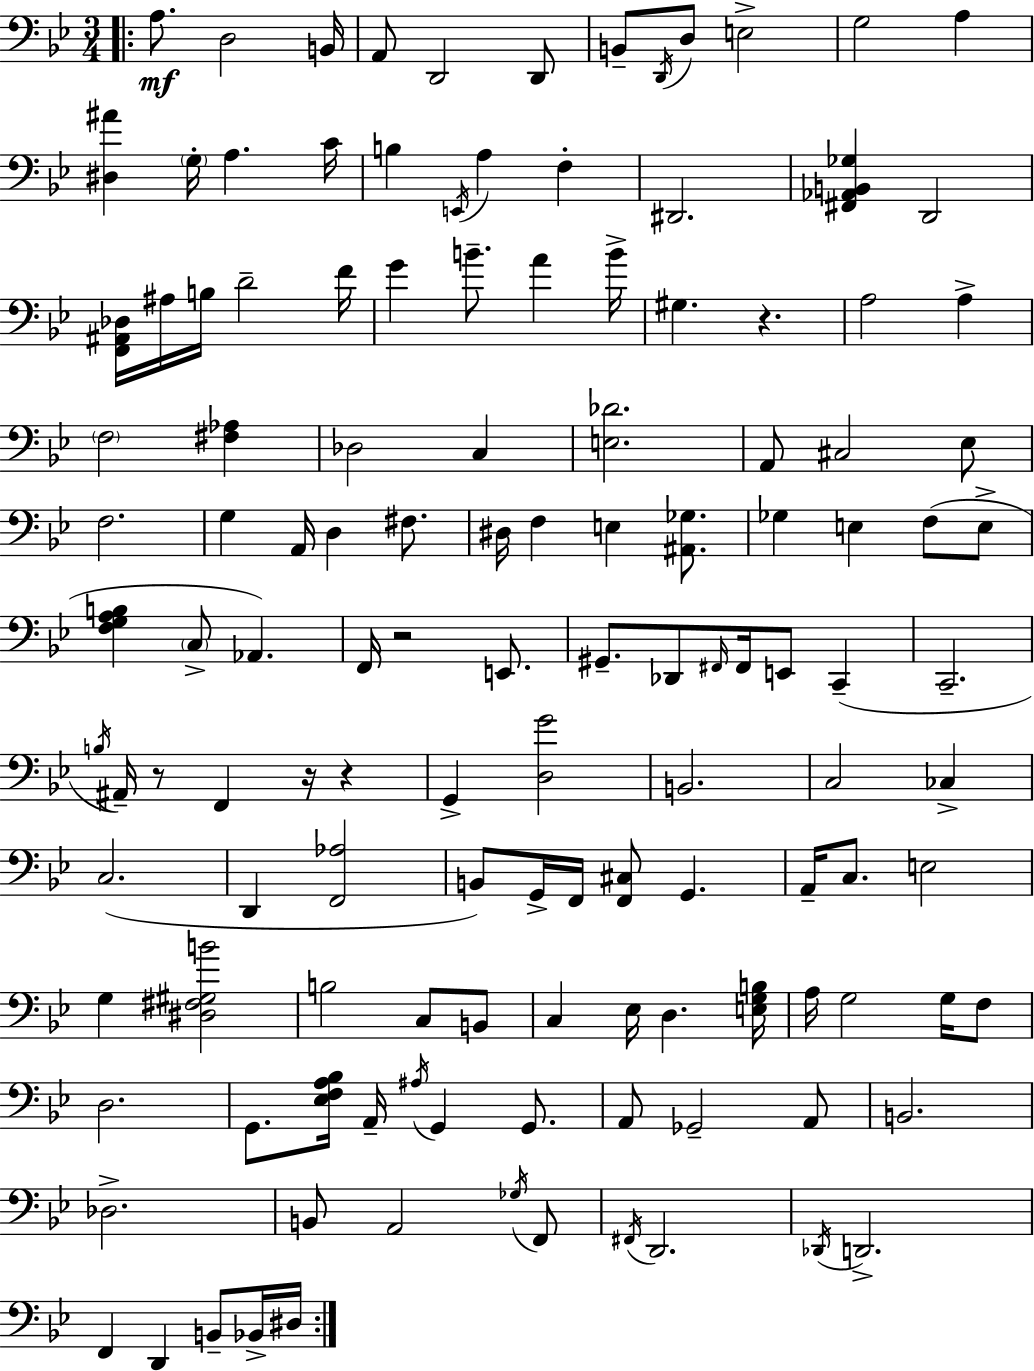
X:1
T:
M:3/4
L:1/8
K:Bb clef=bass
|: !mf!A,3/2 D,4 =B,,/2 | A,, D,,4 D,, | !tenuto!=B,, {/D,,/2} D, !accent!=E,4 | G,4 A,2 |
[^D,^A]2 .G,/2 =A,3 C/2 | =B,2 {/=E,,/2} A,2 .F,2 | ^D,,6 | [^F,,_A,,=B,,_G,]2 D,,4 |
[F,,^A,,_D,]/2 ^A,/2 =B,/2 !tenuto!=D4 F/2 | G2 !tenuto!=B3/2 A2 !accent!=B/2 | ^G,3 z3 | A,4 !accent!A,2 |
F,4 [^F,_A,]2 | _D,4 C,2 | [=E,_D]6 | A,, ^C,4 E, |
F,6 | G,2 A,,/2 D,2 ^F,3/2 | ^D,/2 F,2 =E,2 [^A,,_G,]3/2 | _G,2 =E,2 (F, !accent!=E, |
[F,G,A,=B,]2 !accent!C, _A,,3) | F,,/2 z4 =E,,3/2 | !tenuto!^G,,3/2 _D,, {^F,,/2} ^F,,/2 =E,, (!tenuto!C,,2 | !tenuto!C,,6 |
{/=B,/2} !tenuto!^A,,/2) z F,,2 z/2 z2 | !accent!G,,2 [D,G]4 | =B,,6 | C,4 !accent!_C,2 |
(C,6 | D,,2 [F,,_A,]4 | =B,,) !accent!G,,/2 F,,/2 [F,,^C,] G,,3 | !tenuto!A,,/2 C,3/2 =E,4 |
G,2 [^D,^F,^G,=B]4 | =B,4 C, =B,, | C,2 E,/2 D,3 [=E,G,=B,]/2 | A,/2 G,4 G,/2 F, |
D,6 | G,,3/2 [E,F,A,B,]/2 !tenuto!A,,/2 {/^A,/2} G,,2 G,,3/2 | A,, !tenuto!_G,,4 A,, | =B,,6 |
!accent!_D,6 | =B,, A,,4 {/_G,/2} F,, | {/^F,,/2} D,,6 | {/_D,,/2} !accent!=D,,6 |
F,,2 D,,2 !tenuto!=B,, !accent!_B,,/2 ^D,/2 :|